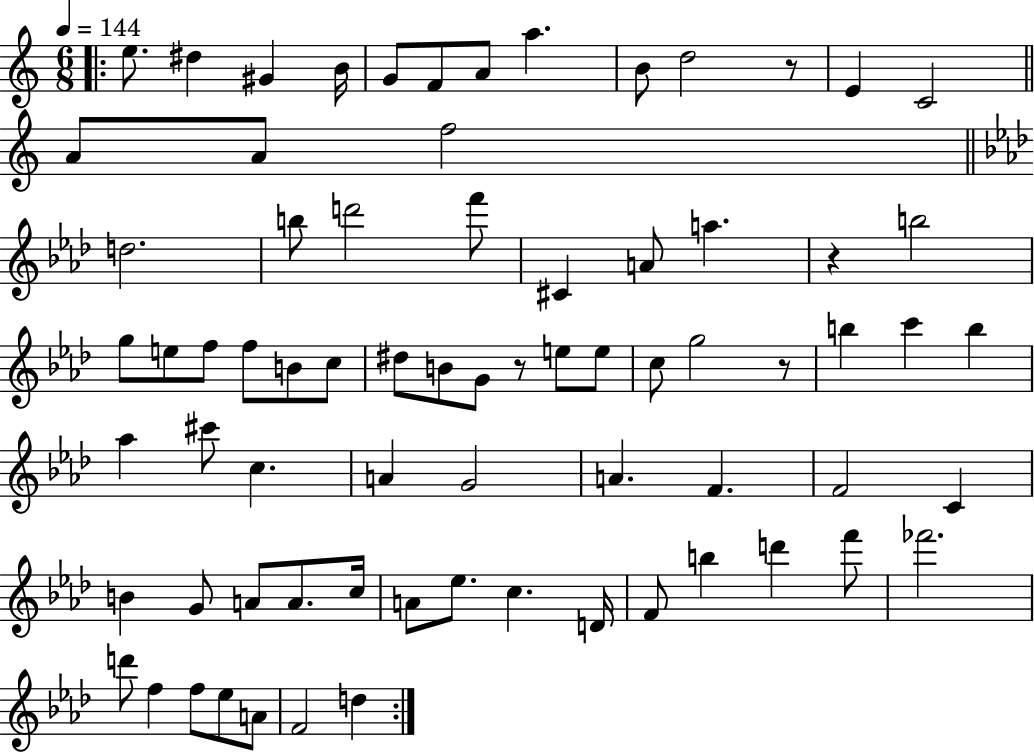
{
  \clef treble
  \numericTimeSignature
  \time 6/8
  \key c \major
  \tempo 4 = 144
  \repeat volta 2 { \bar ".|:" e''8. dis''4 gis'4 b'16 | g'8 f'8 a'8 a''4. | b'8 d''2 r8 | e'4 c'2 | \break \bar "||" \break \key c \major a'8 a'8 f''2 | \bar "||" \break \key aes \major d''2. | b''8 d'''2 f'''8 | cis'4 a'8 a''4. | r4 b''2 | \break g''8 e''8 f''8 f''8 b'8 c''8 | dis''8 b'8 g'8 r8 e''8 e''8 | c''8 g''2 r8 | b''4 c'''4 b''4 | \break aes''4 cis'''8 c''4. | a'4 g'2 | a'4. f'4. | f'2 c'4 | \break b'4 g'8 a'8 a'8. c''16 | a'8 ees''8. c''4. d'16 | f'8 b''4 d'''4 f'''8 | fes'''2. | \break d'''8 f''4 f''8 ees''8 a'8 | f'2 d''4 | }
}